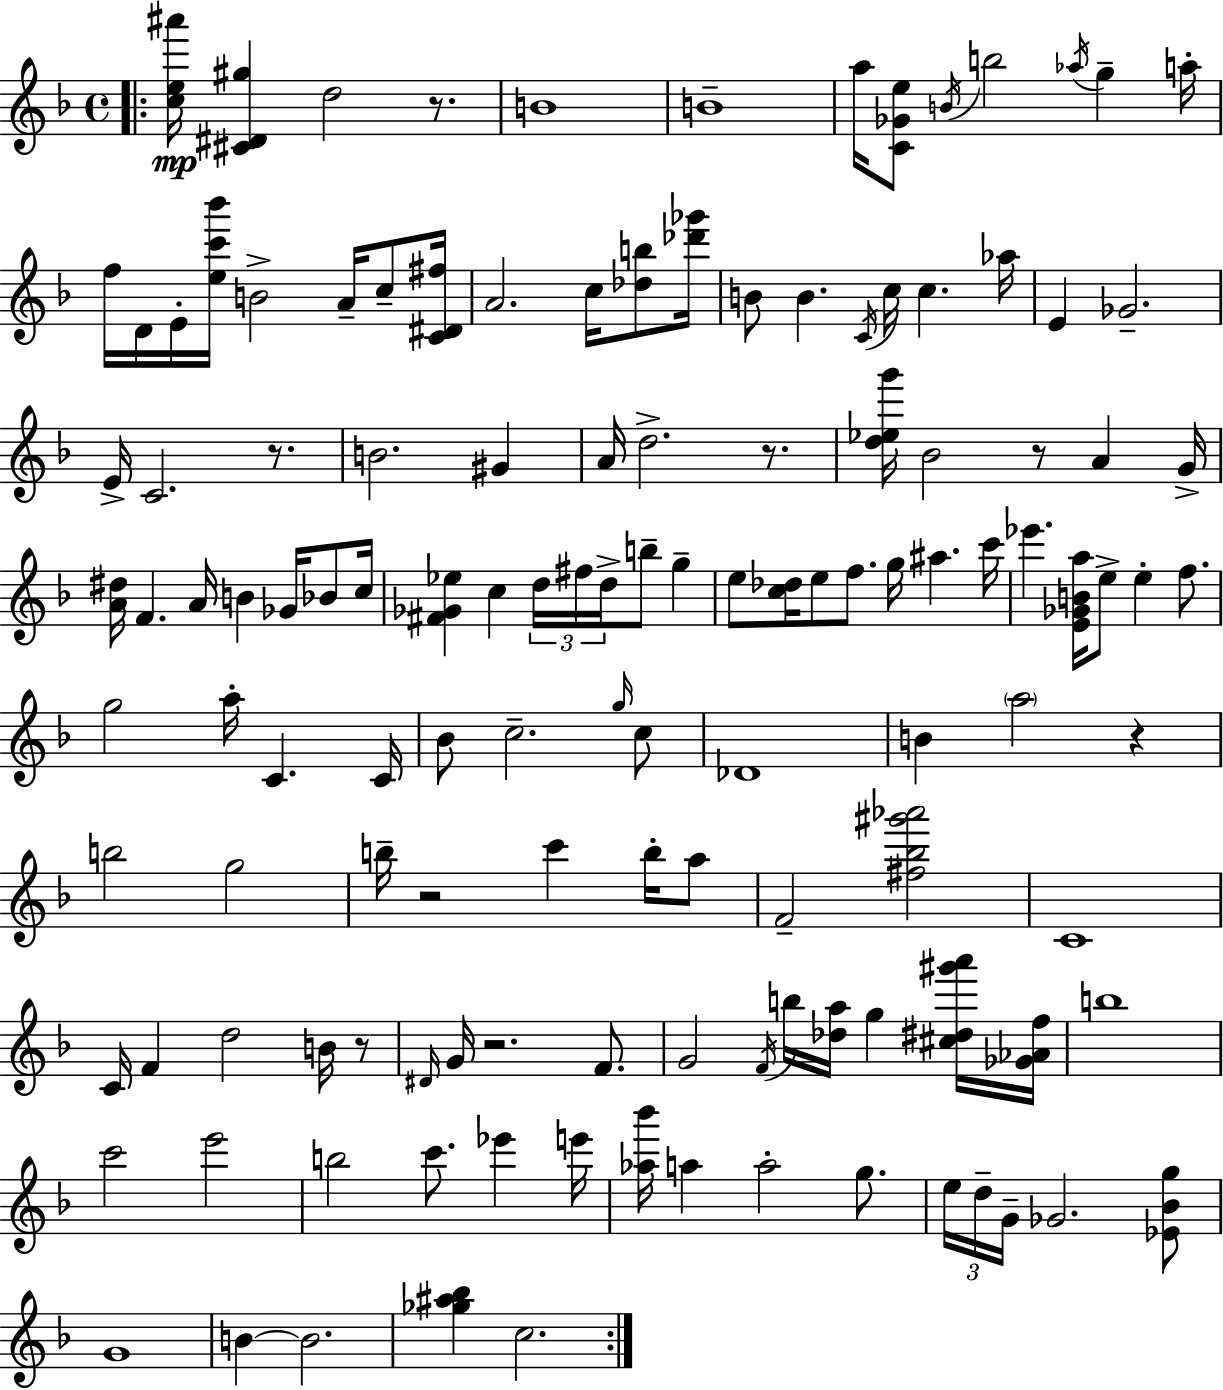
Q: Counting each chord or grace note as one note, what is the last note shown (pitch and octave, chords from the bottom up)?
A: C5